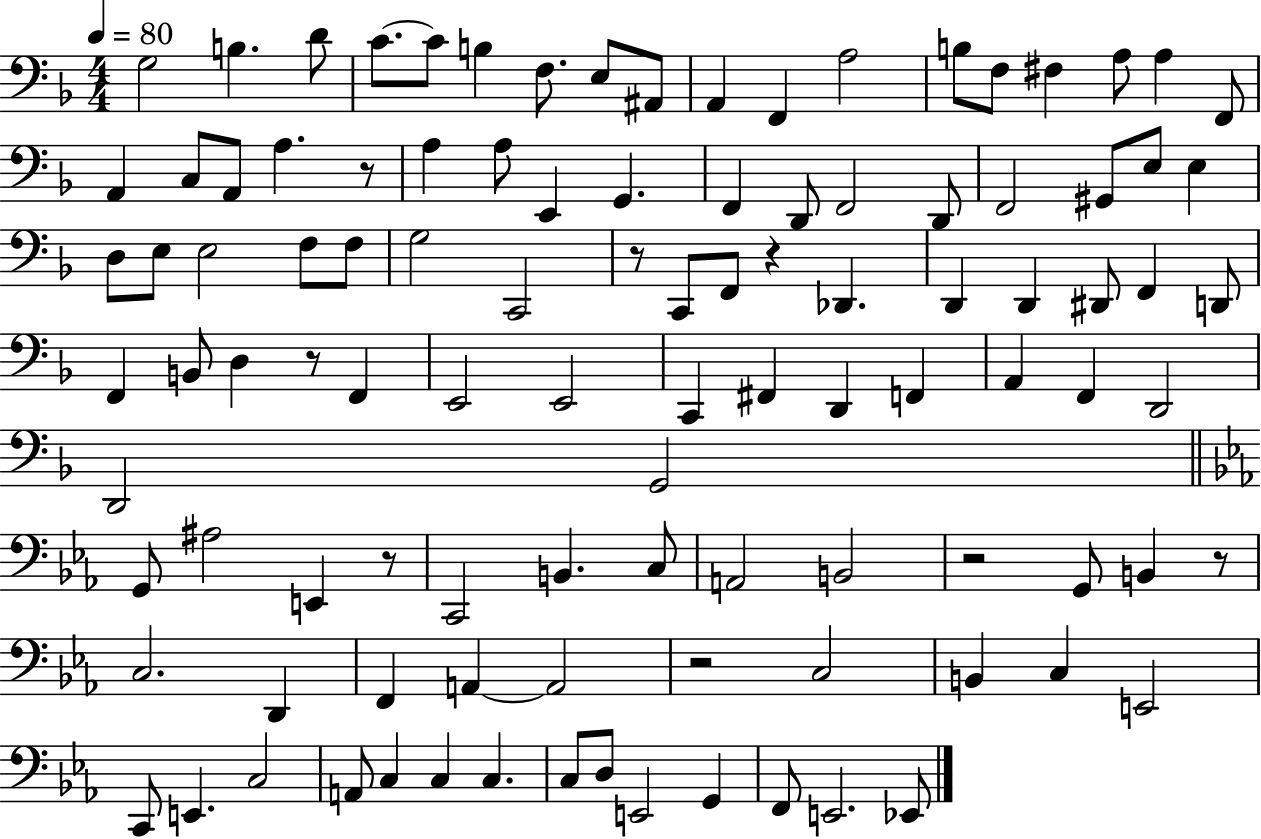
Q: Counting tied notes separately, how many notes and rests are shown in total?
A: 105